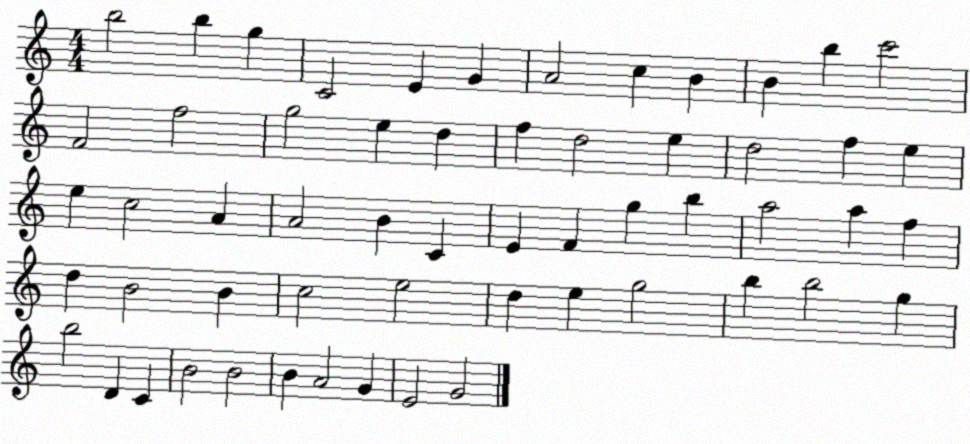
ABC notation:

X:1
T:
M:4/4
L:1/8
K:C
b4 b2 g2 | C4 E2 G2 | A4 c2 B2 | B2 b2 c'4 |
F4 f4 | g4 e2 d2 | f2 d4 e2 | d4 f2 e2 |
e2 c4 A2 | A4 B2 C2 | E2 F2 g2 b2 | a4 a2 f2 |
d2 B4 B2 | c4 e4 | d2 e2 g4 | b2 b4 g2 |
b4 D2 C2 | B4 B4 | B2 A4 G2 | E4 G4 |]